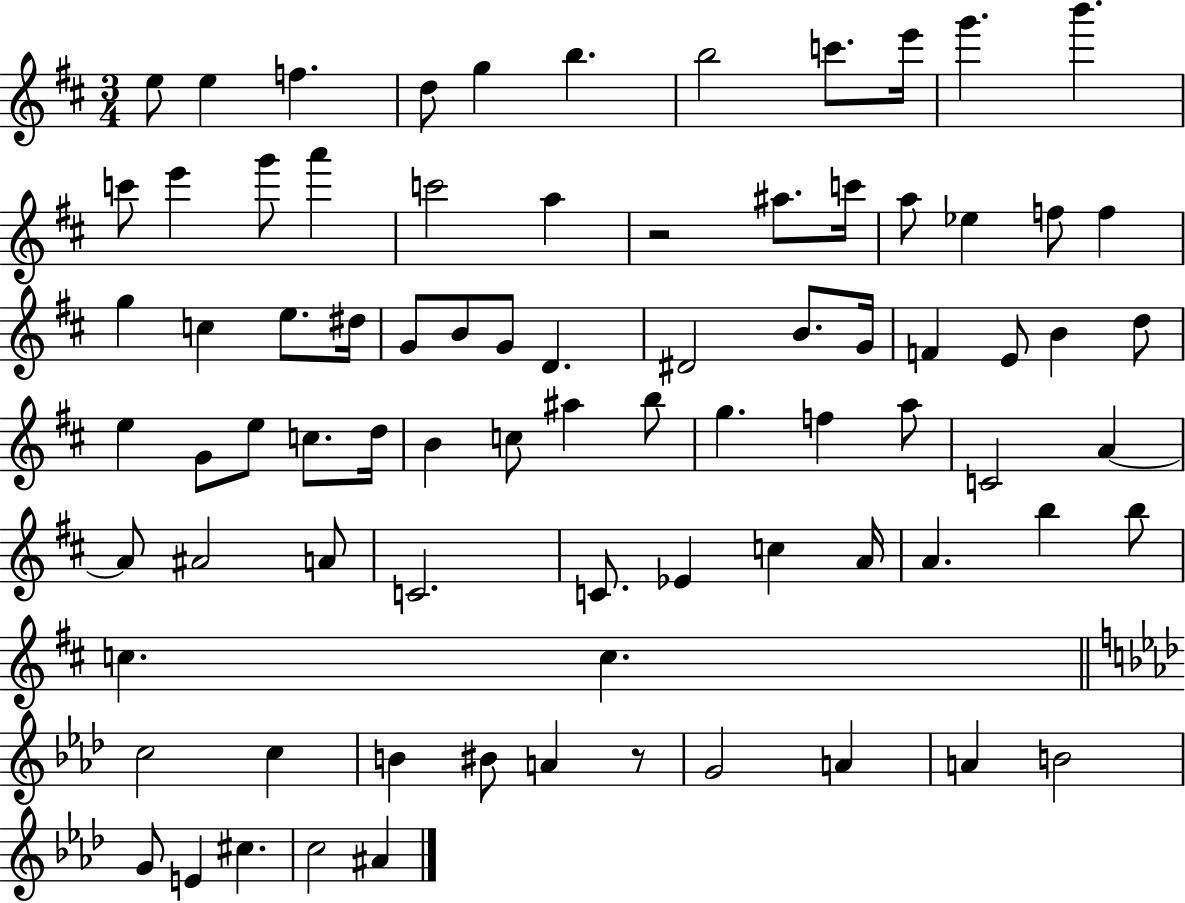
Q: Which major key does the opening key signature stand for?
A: D major